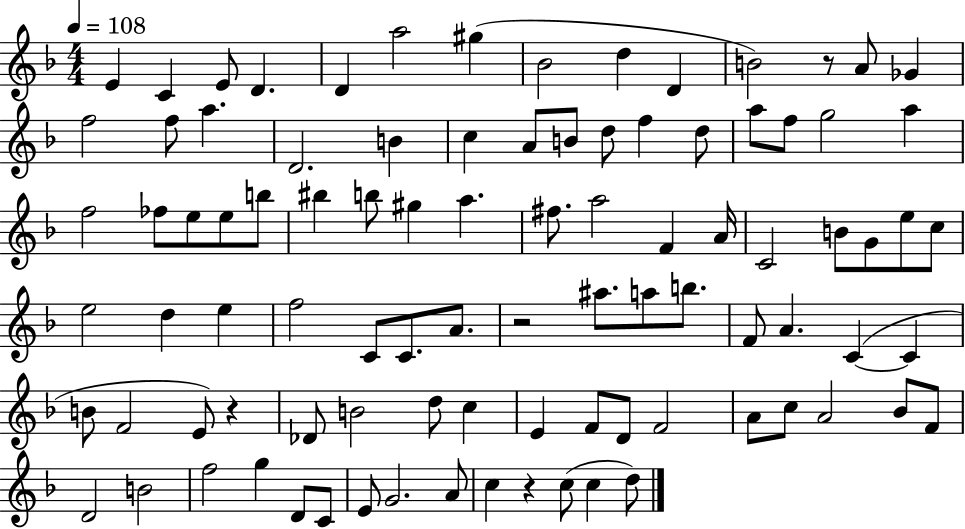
{
  \clef treble
  \numericTimeSignature
  \time 4/4
  \key f \major
  \tempo 4 = 108
  e'4 c'4 e'8 d'4. | d'4 a''2 gis''4( | bes'2 d''4 d'4 | b'2) r8 a'8 ges'4 | \break f''2 f''8 a''4. | d'2. b'4 | c''4 a'8 b'8 d''8 f''4 d''8 | a''8 f''8 g''2 a''4 | \break f''2 fes''8 e''8 e''8 b''8 | bis''4 b''8 gis''4 a''4. | fis''8. a''2 f'4 a'16 | c'2 b'8 g'8 e''8 c''8 | \break e''2 d''4 e''4 | f''2 c'8 c'8. a'8. | r2 ais''8. a''8 b''8. | f'8 a'4. c'4~( c'4 | \break b'8 f'2 e'8) r4 | des'8 b'2 d''8 c''4 | e'4 f'8 d'8 f'2 | a'8 c''8 a'2 bes'8 f'8 | \break d'2 b'2 | f''2 g''4 d'8 c'8 | e'8 g'2. a'8 | c''4 r4 c''8( c''4 d''8) | \break \bar "|."
}